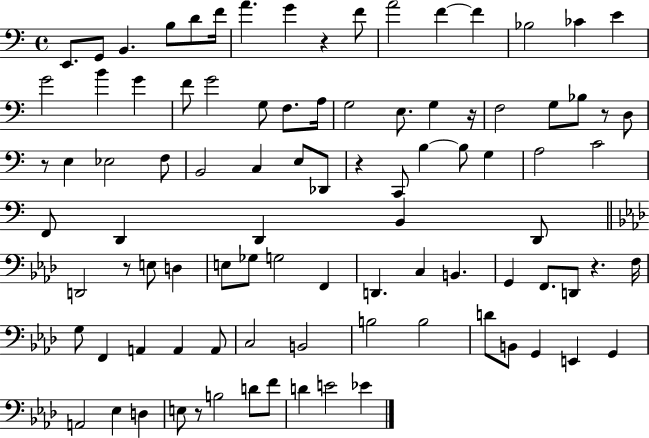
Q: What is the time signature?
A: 4/4